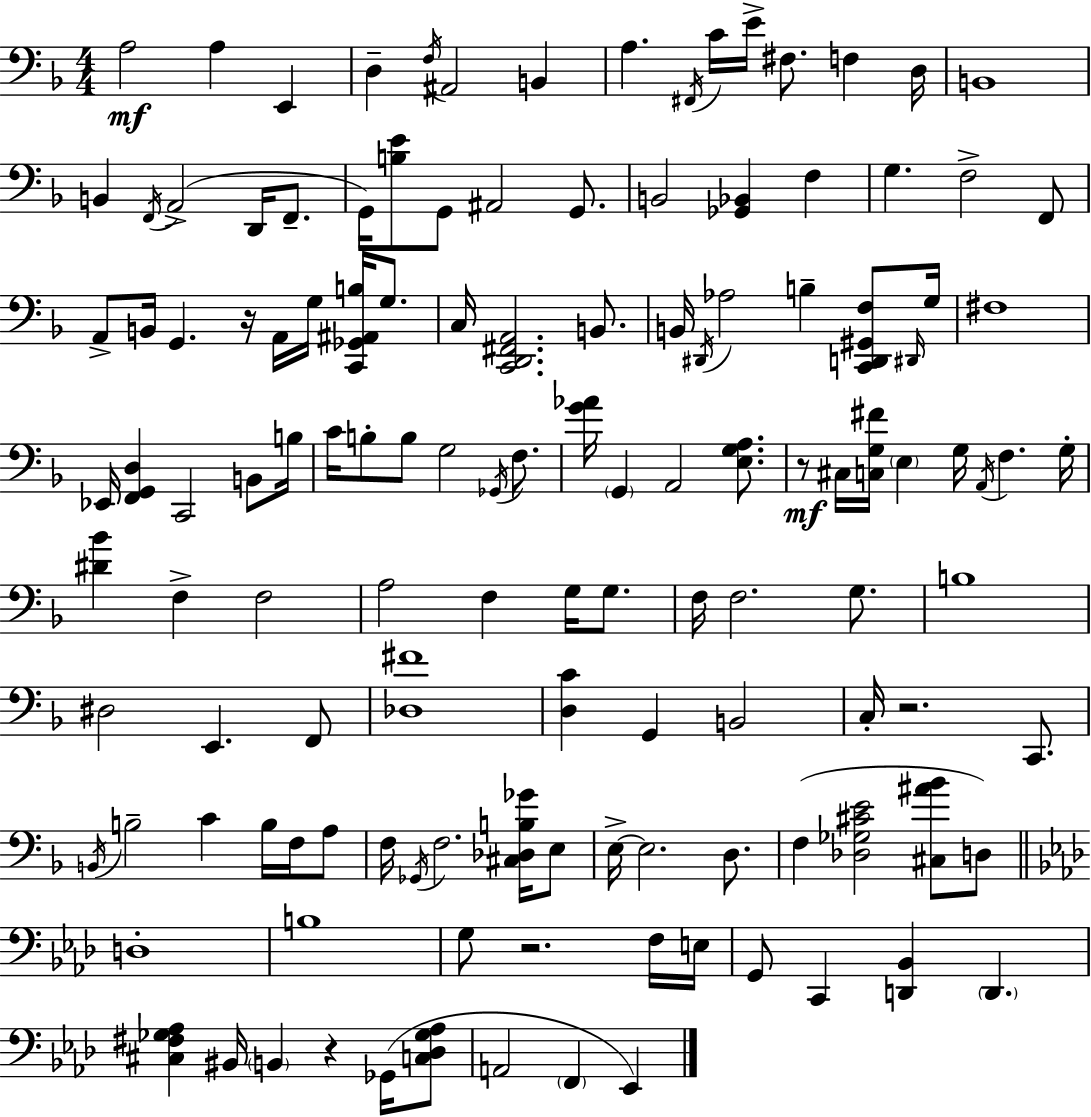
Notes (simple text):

A3/h A3/q E2/q D3/q {F3/s} A#2/h B2/q A3/q. {F#2/s} C4/s E4/s F#3/e. F3/q D3/s B2/w B2/q {F2/s} A2/h D2/s F2/e. G2/s [B3,E4]/e G2/e A#2/h G2/e. B2/h [Gb2,Bb2]/q F3/q G3/q. F3/h F2/e A2/e B2/s G2/q. R/s A2/s G3/s [C2,Gb2,A#2,B3]/s G3/e. C3/s [C2,D2,F#2,A2]/h. B2/e. B2/s {D#2/s} Ab3/h B3/q [C2,D2,G#2,F3]/e {D#2/s} G3/s F#3/w Eb2/s [F2,G2,D3]/q C2/h B2/e B3/s C4/s B3/e B3/e G3/h {Gb2/s} F3/e. [G4,Ab4]/s G2/q A2/h [E3,G3,A3]/e. R/e C#3/s [C3,G3,F#4]/s E3/q G3/s {A2/s} F3/q. G3/s [D#4,Bb4]/q F3/q F3/h A3/h F3/q G3/s G3/e. F3/s F3/h. G3/e. B3/w D#3/h E2/q. F2/e [Db3,F#4]/w [D3,C4]/q G2/q B2/h C3/s R/h. C2/e. {B2/s} B3/h C4/q B3/s F3/s A3/e F3/s {Gb2/s} F3/h. [C#3,Db3,B3,Gb4]/s E3/e E3/s E3/h. D3/e. F3/q [Db3,Gb3,C#4,E4]/h [C#3,A#4,Bb4]/e D3/e D3/w B3/w G3/e R/h. F3/s E3/s G2/e C2/q [D2,Bb2]/q D2/q. [C#3,F#3,Gb3,Ab3]/q B#2/s B2/q R/q Gb2/s [C3,Db3,Gb3,Ab3]/e A2/h F2/q Eb2/q